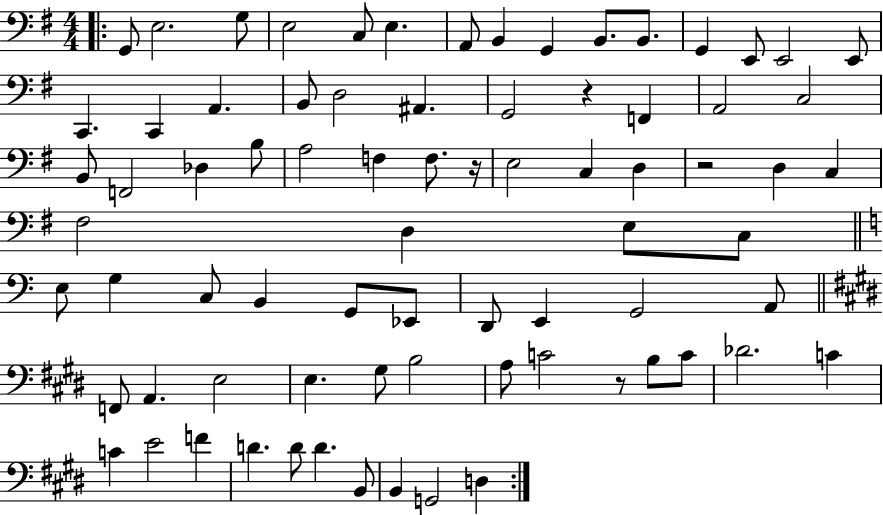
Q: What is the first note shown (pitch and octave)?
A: G2